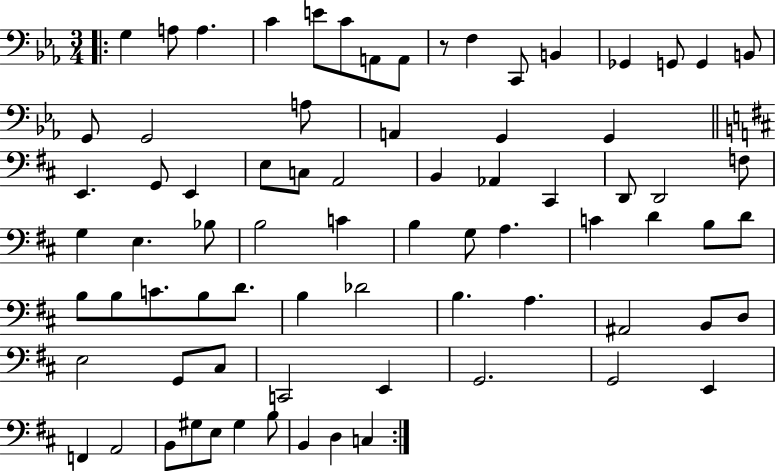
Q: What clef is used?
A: bass